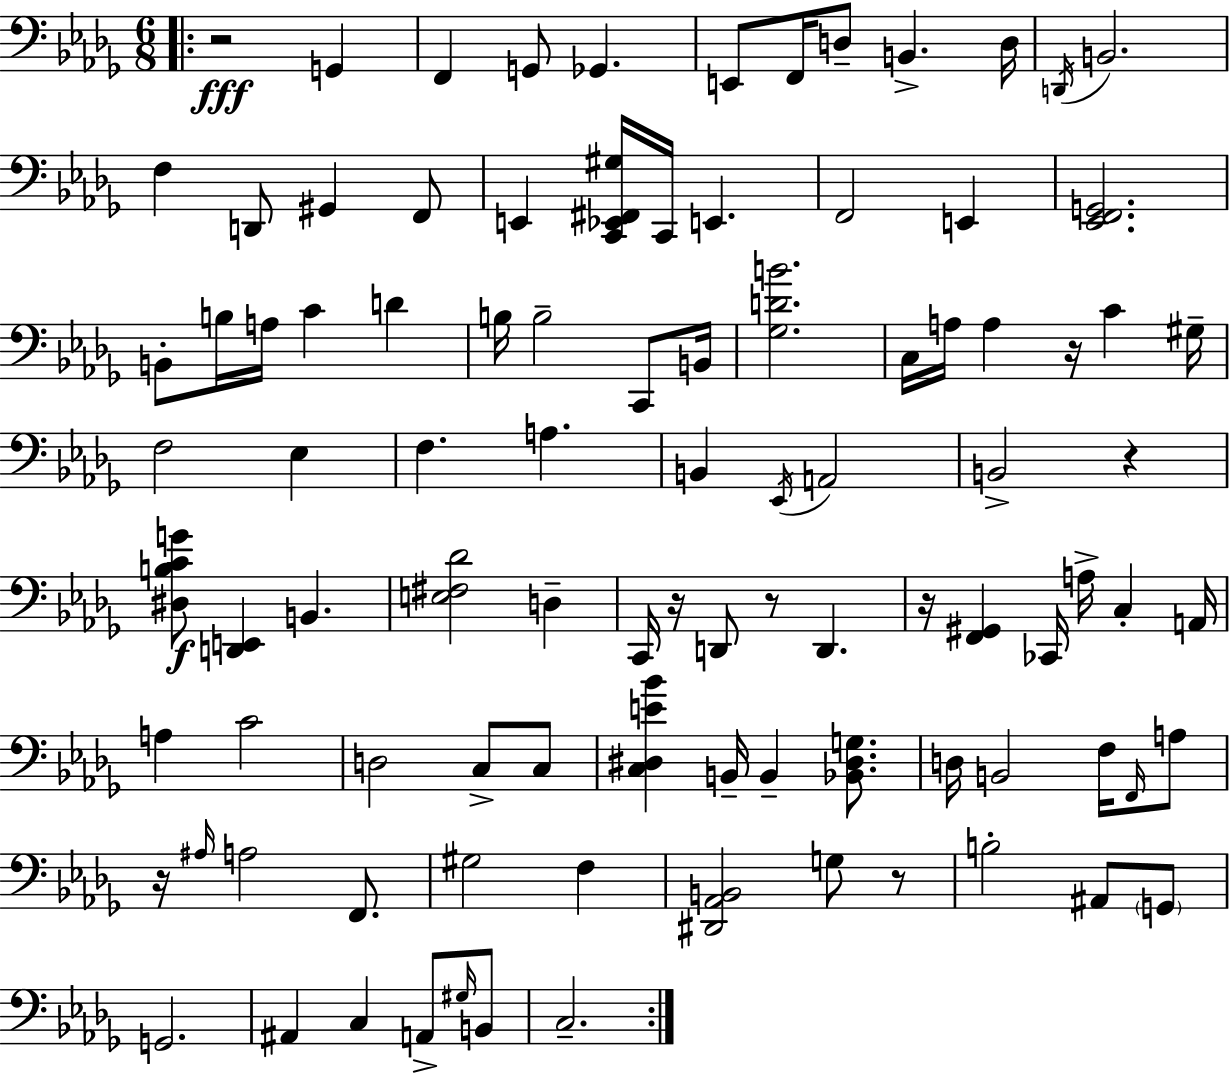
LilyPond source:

{
  \clef bass
  \numericTimeSignature
  \time 6/8
  \key bes \minor
  \repeat volta 2 { \bar ".|:" r2\fff g,4 | f,4 g,8 ges,4. | e,8 f,16 d8-- b,4.-> d16 | \acciaccatura { d,16 } b,2. | \break f4 d,8 gis,4 f,8 | e,4 <c, ees, fis, gis>16 c,16 e,4. | f,2 e,4 | <ees, f, g,>2. | \break b,8-. b16 a16 c'4 d'4 | b16 b2-- c,8 b,16 | <ges d' b'>2. | c16 a16 a4 r16 c'4 gis16-- | \break f2 ees4 | f4. a4. | b,4 \acciaccatura { ees,16 } a,2 | b,2-> r4 | \break <dis b c' g'>8\f <d, e,>4 b,4. | <e fis des'>2 d4-- | c,16 r16 d,8 r8 d,4. | r16 <f, gis,>4 ces,16 a16-> c4-. a,16 | \break a4 c'2 | d2 c8-> c8 | <c dis e' bes'>4 b,16-- b,4-- <bes, dis g>8. | d16 b,2 f16 \grace { f,16 } a8 | \break r16 \grace { ais16 } a2 f,8. | gis2 f4 | <dis, aes, b,>2 g8 r8 | b2-. ais,8 \parenthesize g,8 | \break g,2. | ais,4 c4 a,8-> \grace { gis16 } b,8 | c2.-- | }
}